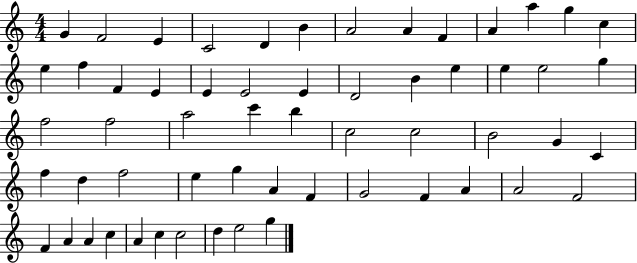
{
  \clef treble
  \numericTimeSignature
  \time 4/4
  \key c \major
  g'4 f'2 e'4 | c'2 d'4 b'4 | a'2 a'4 f'4 | a'4 a''4 g''4 c''4 | \break e''4 f''4 f'4 e'4 | e'4 e'2 e'4 | d'2 b'4 e''4 | e''4 e''2 g''4 | \break f''2 f''2 | a''2 c'''4 b''4 | c''2 c''2 | b'2 g'4 c'4 | \break f''4 d''4 f''2 | e''4 g''4 a'4 f'4 | g'2 f'4 a'4 | a'2 f'2 | \break f'4 a'4 a'4 c''4 | a'4 c''4 c''2 | d''4 e''2 g''4 | \bar "|."
}